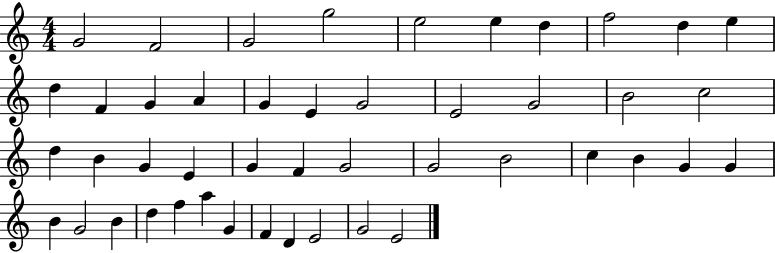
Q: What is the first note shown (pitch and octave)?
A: G4